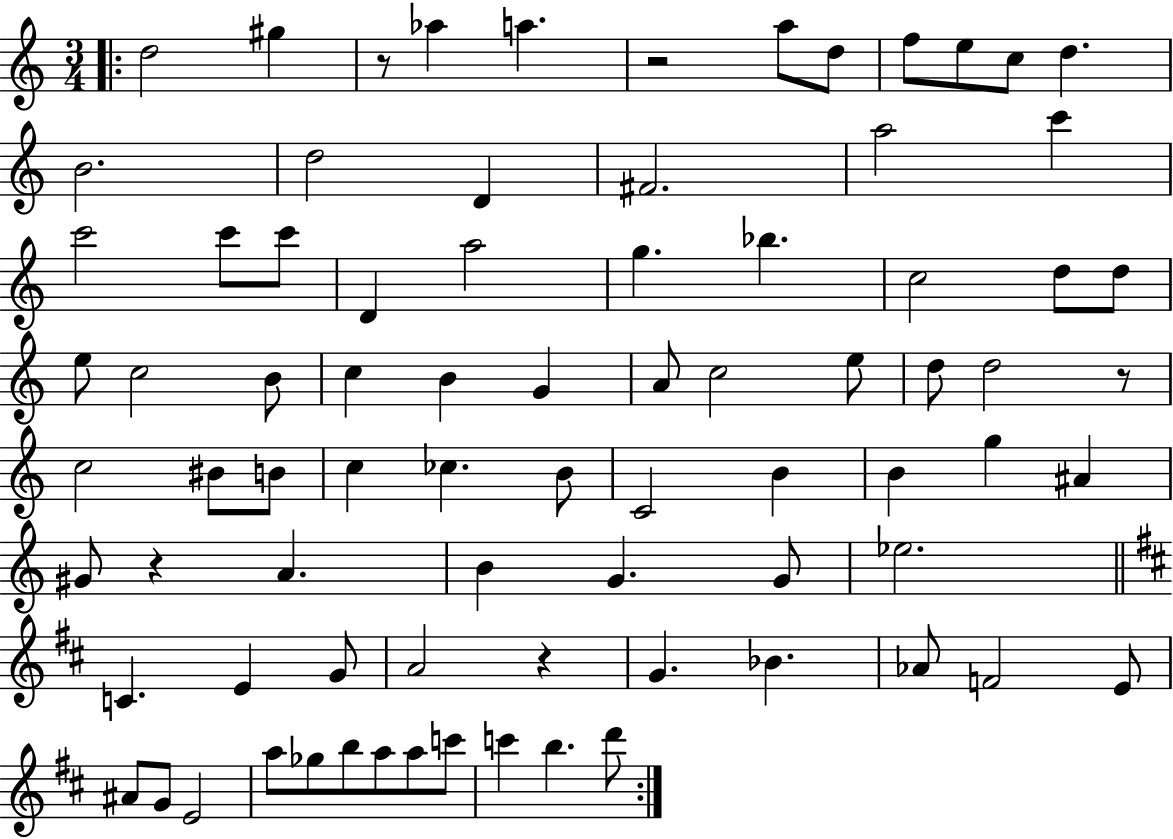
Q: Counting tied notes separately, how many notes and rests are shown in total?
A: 80